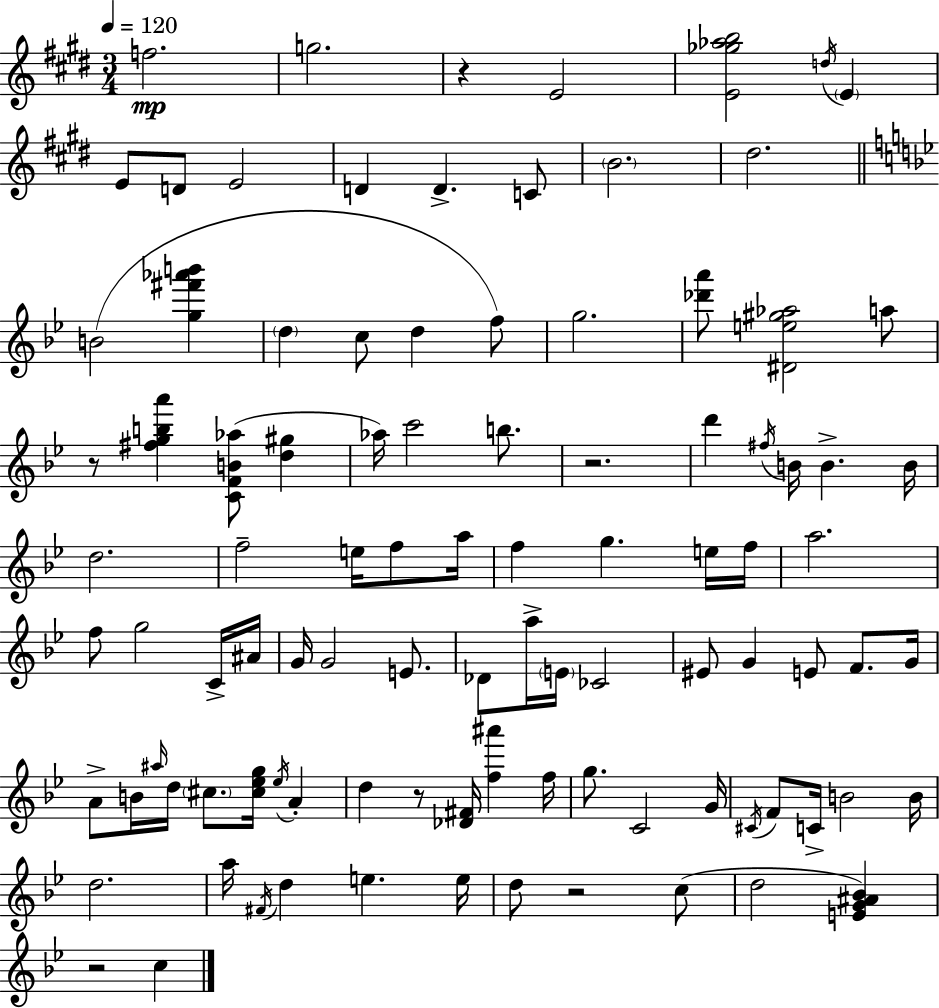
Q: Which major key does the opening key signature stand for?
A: E major